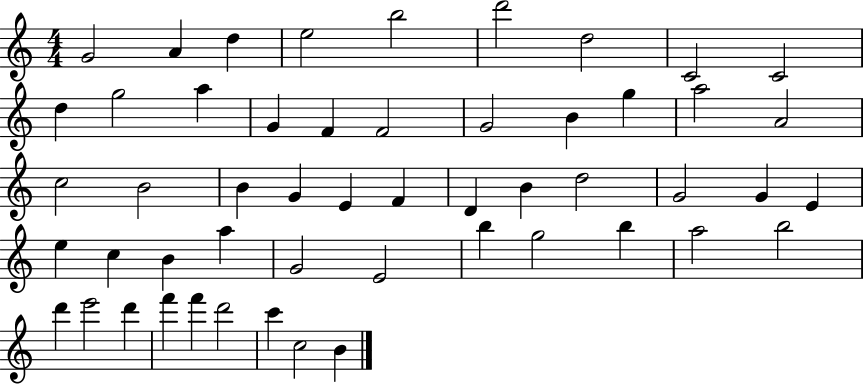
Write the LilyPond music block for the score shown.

{
  \clef treble
  \numericTimeSignature
  \time 4/4
  \key c \major
  g'2 a'4 d''4 | e''2 b''2 | d'''2 d''2 | c'2 c'2 | \break d''4 g''2 a''4 | g'4 f'4 f'2 | g'2 b'4 g''4 | a''2 a'2 | \break c''2 b'2 | b'4 g'4 e'4 f'4 | d'4 b'4 d''2 | g'2 g'4 e'4 | \break e''4 c''4 b'4 a''4 | g'2 e'2 | b''4 g''2 b''4 | a''2 b''2 | \break d'''4 e'''2 d'''4 | f'''4 f'''4 d'''2 | c'''4 c''2 b'4 | \bar "|."
}